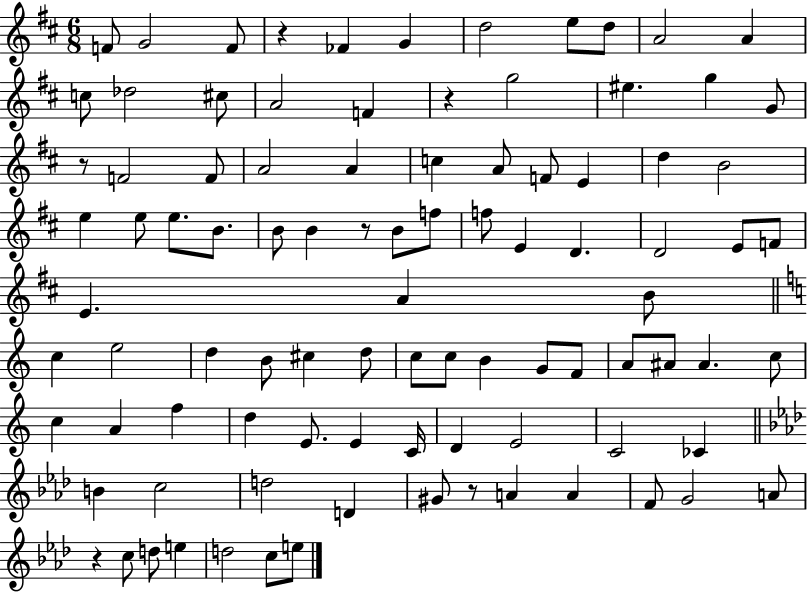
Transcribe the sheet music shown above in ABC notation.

X:1
T:
M:6/8
L:1/8
K:D
=F G4 =F | z2 _F2 G2 | d4 e d | A4 A2 |
=c _d4 ^c | A4 =F2 | z2 g4 | ^e3 g2 G |
z =F4 =F | A4 A2 | =c2 A =F E2 | d2 B4 |
e2 e e3/2 B3/2 | B B2 z B =f | =f E2 D3 | D4 E =F |
E3 A2 B ||
K:Am
c2 e4 | d2 B ^c2 d | c c B2 G F | A ^A ^A3 c |
c2 A2 f2 | d2 E3/2 E2 C/2 | D2 E4 | C4 _C2 ||
K:Fm
=B2 c4 | =d4 =D2 | ^G z =A2 =A2 | F G4 =A |
z2 c =d =e2 | =d4 c =e |]